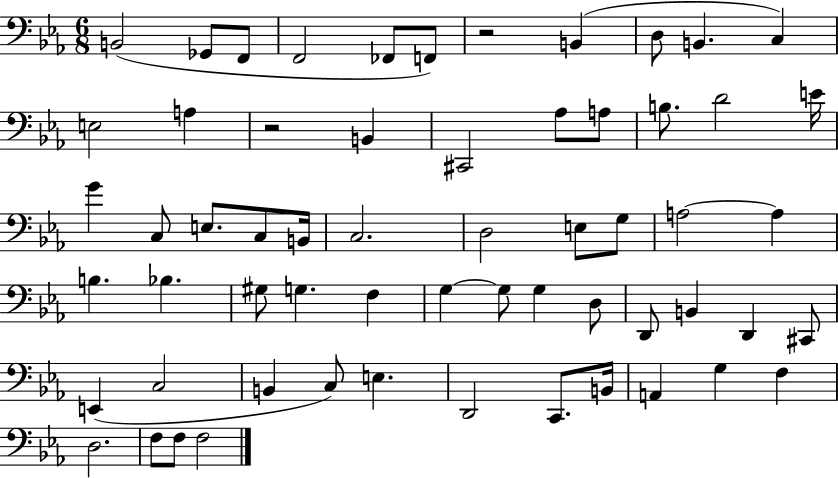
X:1
T:
M:6/8
L:1/8
K:Eb clef=bass
(=B,,4 _G,, F,, | F,,4 _F,, =F,,) | z4 (=B,,2 | D, =B,,3 C,2) |
=E,4 =A,2 | z4 =B,,2 | ^C,,4 A, =A, | =B,3/2 D4 =E/2 |
G2 C, =E,3/2 C, =B,,/2 | C,6 | D,4 =E, G, | =A,4- =A,2 |
=B,3 _B,3 | ^G, =G,3 F,2 | G,2- G, G,2 D, | D,, =B,,2 D,,2 ^C,, |
(=E,,2 C,4 | =B,,2 C,) =E,3 | D,,4 C,,3/2 =B,,/2 | =A,,2 G,2 F,2 |
D,6 | F, F, F,4 |]